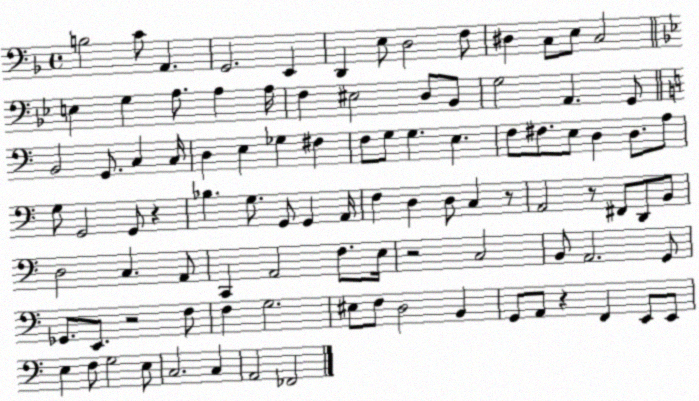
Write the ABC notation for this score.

X:1
T:
M:C
L:1/8
K:F clef=bass
=B,4 C A,,3 | G,,6 E,,2 | D,,2 E, D,4 F, | ^D,2 C, E, C,4 ||
K:Gm clef=bass
=E,2 G,2 A,3/2 A,2 A,/2 | F,2 ^E,4 D, B,, | G,4 A,,3 G,, ||
K:C clef=bass
B,,4 G,,3/2 C,2 C,/2 | D,2 E,2 _G,2 ^F,2 | F, G, G,3 E,3 | F, ^F,3/2 E, D,2 D,3/2 A, |
G, G,,4 G,, z2 | _B,3 G,3/2 G,, G,,2 A,,/2 | F,2 D,2 D, C,2 z | A,,4 z ^F,, D,, B,, |
D,4 C,3 A,, | C,,2 A,,4 F,3/2 E,/2 | z4 C,4 | B,, A,,6 G,, |
_G,,3/2 E,,3/2 z4 F, | F,2 G,6 | ^E, F, D,4 B,,2 | G,, A,, z2 F,,2 E,, E,, |
E,2 F, G,4 E, | C,6 C,2 | A,,4 _F,,4 |]